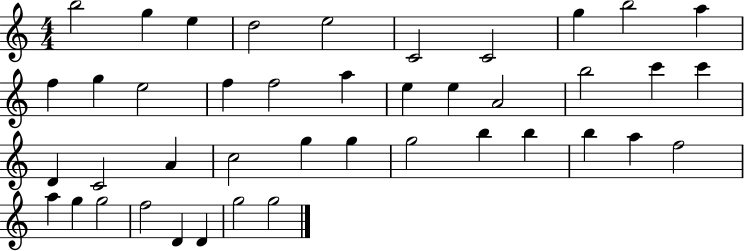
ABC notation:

X:1
T:
M:4/4
L:1/8
K:C
b4 g2 e2 | d4 e4 | C4 C4 | g2 b4 a2 |
f2 g2 e4 | f2 f4 a2 | e2 e2 A4 | b4 c'2 c'2 |
D2 C4 A2 | c4 g2 g2 | g4 b2 b2 | b2 a2 f4 |
a2 g2 g4 | f4 D2 D2 | g4 g4 |]